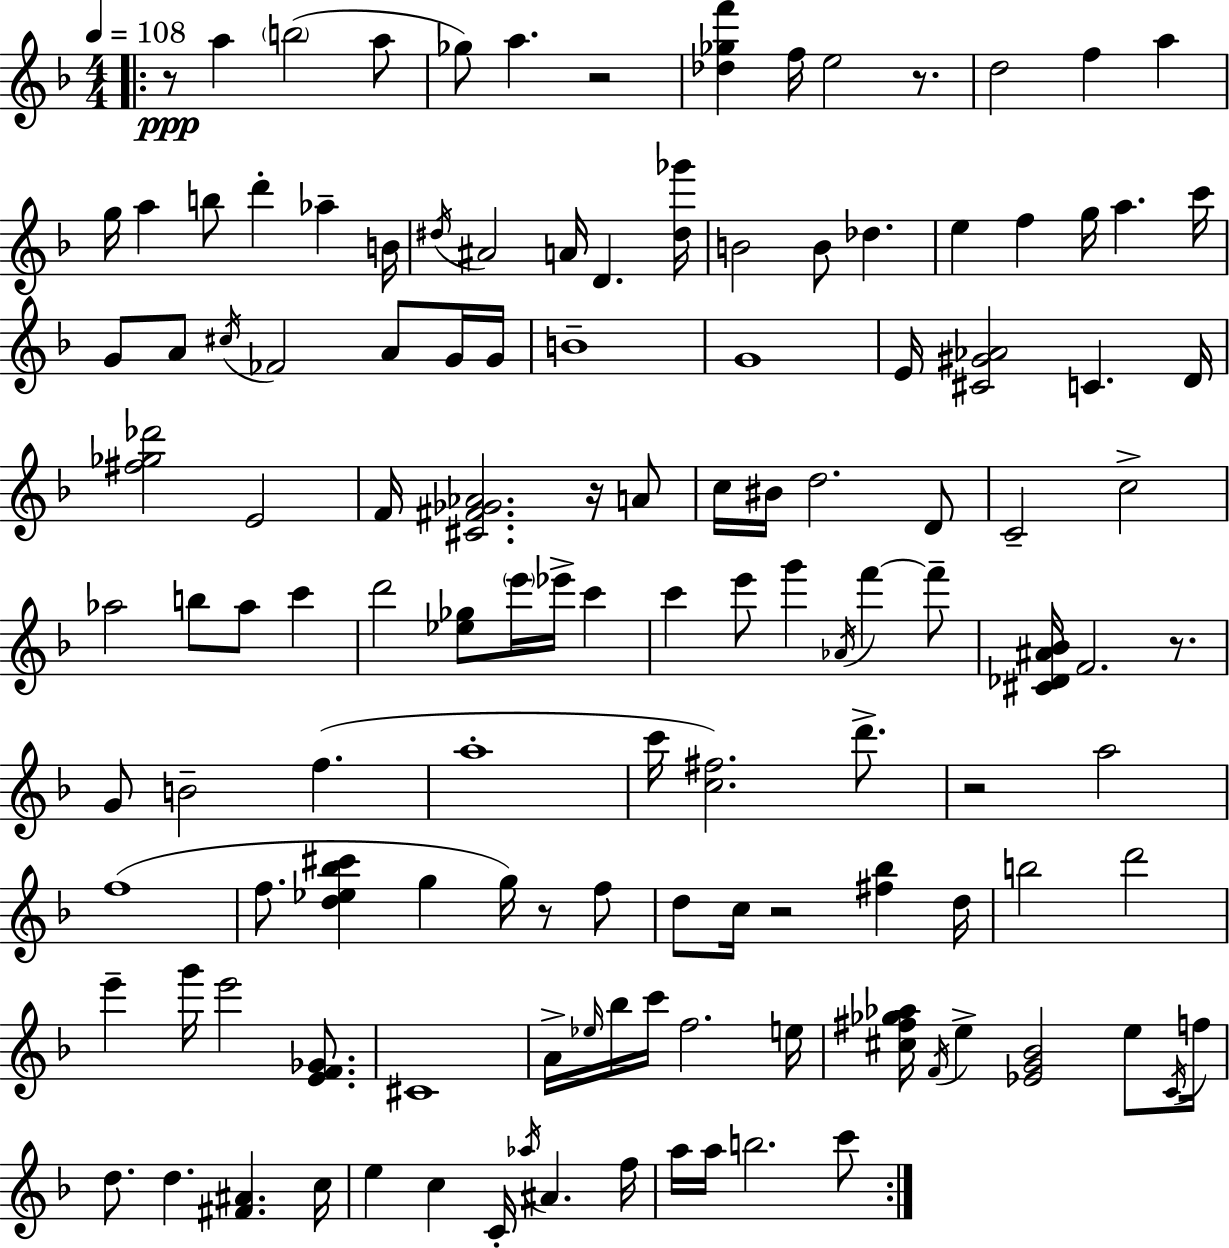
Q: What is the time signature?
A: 4/4